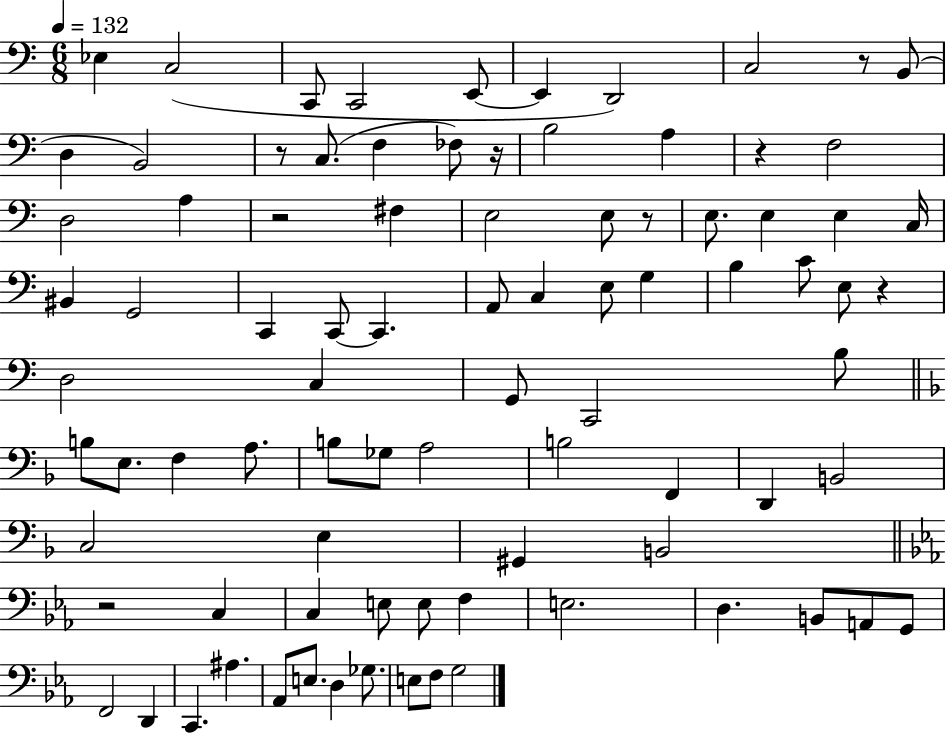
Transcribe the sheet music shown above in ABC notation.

X:1
T:
M:6/8
L:1/8
Q:1/4=132
K:C clef=bass
_E,2 (C,4 | C,, C,,4 E,,- | E,,2 D,,4) | C,4 z (B,, |
D,2 B,,4) | z (C,3/2 F,2 _F,) z/2 | B,4 A,2 | z2 F,4 |
D,4 A,2 | z4 ^F,2 | E,4 E, z | E,3/2 E,2 E,2 C,/2 |
^B,,2 G,,4 | C,,2 C,,- C,,3 | A,, C,2 E, G,2 | B,2 C E, z2 |
D,4 C,2 | G,, C,,4 B, ||
K:F clef=bass
=B, E,3/2 F,2 A,3/2 | =B, _G, A,4 | =B,4 F,,2 | D,,2 =B,,4 |
C,4 E,2 | ^G,,2 =B,,4 ||
K:Cm clef=bass
z4 C,2 | C,2 =E, =E, F,2 | =E,6 | D,3 =B,, =A,, G,, |
F,,4 D,,2 | C,,3 ^A,3 | A,, =E,3/2 D,2 _G,3/2 | =E, F, G,4 |]